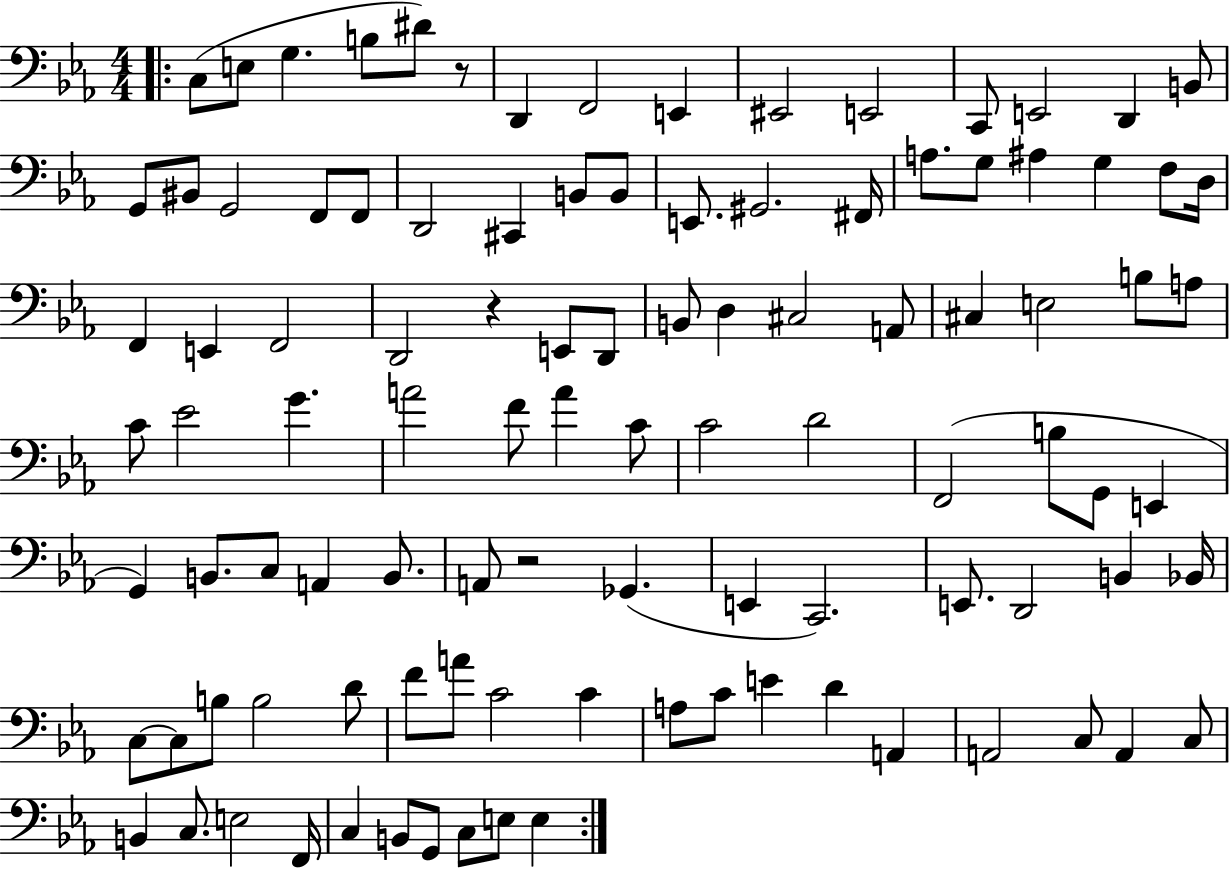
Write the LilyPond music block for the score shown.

{
  \clef bass
  \numericTimeSignature
  \time 4/4
  \key ees \major
  \repeat volta 2 { \bar ".|:" c8( e8 g4. b8 dis'8) r8 | d,4 f,2 e,4 | eis,2 e,2 | c,8 e,2 d,4 b,8 | \break g,8 bis,8 g,2 f,8 f,8 | d,2 cis,4 b,8 b,8 | e,8. gis,2. fis,16 | a8. g8 ais4 g4 f8 d16 | \break f,4 e,4 f,2 | d,2 r4 e,8 d,8 | b,8 d4 cis2 a,8 | cis4 e2 b8 a8 | \break c'8 ees'2 g'4. | a'2 f'8 a'4 c'8 | c'2 d'2 | f,2( b8 g,8 e,4 | \break g,4) b,8. c8 a,4 b,8. | a,8 r2 ges,4.( | e,4 c,2.) | e,8. d,2 b,4 bes,16 | \break c8~ c8 b8 b2 d'8 | f'8 a'8 c'2 c'4 | a8 c'8 e'4 d'4 a,4 | a,2 c8 a,4 c8 | \break b,4 c8. e2 f,16 | c4 b,8 g,8 c8 e8 e4 | }
}